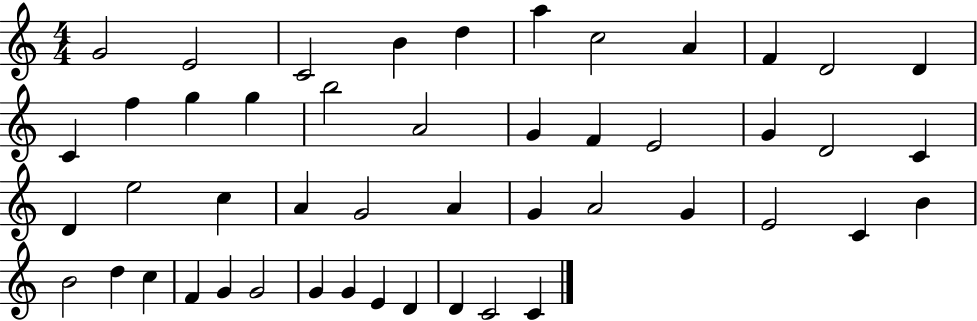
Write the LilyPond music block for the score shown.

{
  \clef treble
  \numericTimeSignature
  \time 4/4
  \key c \major
  g'2 e'2 | c'2 b'4 d''4 | a''4 c''2 a'4 | f'4 d'2 d'4 | \break c'4 f''4 g''4 g''4 | b''2 a'2 | g'4 f'4 e'2 | g'4 d'2 c'4 | \break d'4 e''2 c''4 | a'4 g'2 a'4 | g'4 a'2 g'4 | e'2 c'4 b'4 | \break b'2 d''4 c''4 | f'4 g'4 g'2 | g'4 g'4 e'4 d'4 | d'4 c'2 c'4 | \break \bar "|."
}